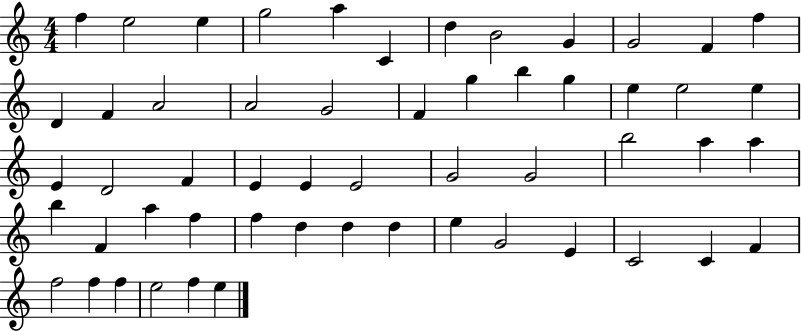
{
  \clef treble
  \numericTimeSignature
  \time 4/4
  \key c \major
  f''4 e''2 e''4 | g''2 a''4 c'4 | d''4 b'2 g'4 | g'2 f'4 f''4 | \break d'4 f'4 a'2 | a'2 g'2 | f'4 g''4 b''4 g''4 | e''4 e''2 e''4 | \break e'4 d'2 f'4 | e'4 e'4 e'2 | g'2 g'2 | b''2 a''4 a''4 | \break b''4 f'4 a''4 f''4 | f''4 d''4 d''4 d''4 | e''4 g'2 e'4 | c'2 c'4 f'4 | \break f''2 f''4 f''4 | e''2 f''4 e''4 | \bar "|."
}